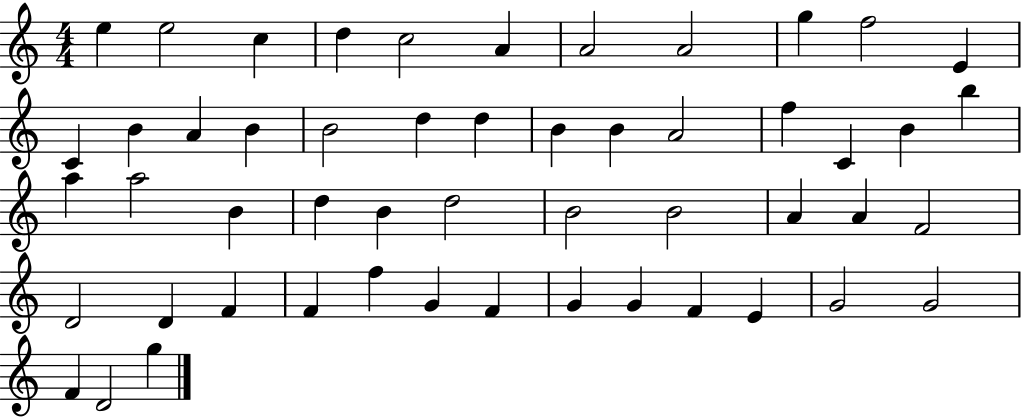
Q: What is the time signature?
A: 4/4